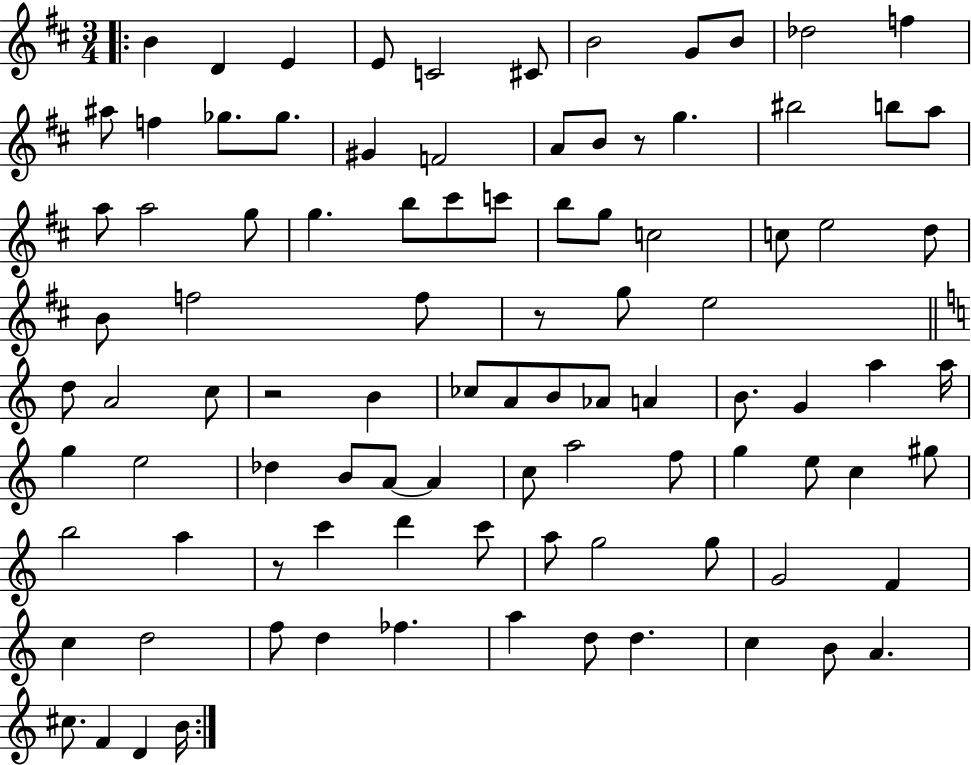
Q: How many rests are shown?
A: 4